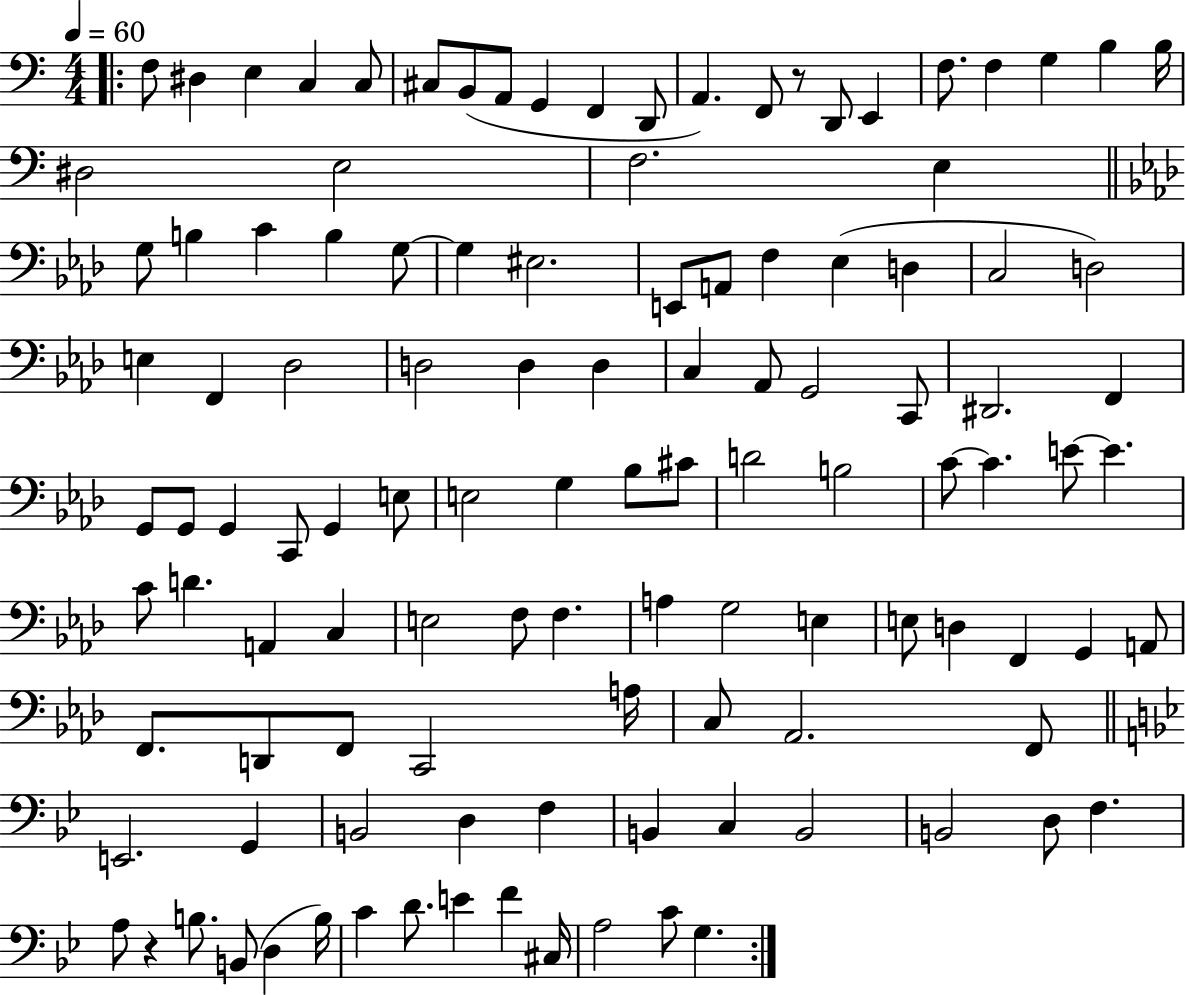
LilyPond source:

{
  \clef bass
  \numericTimeSignature
  \time 4/4
  \key c \major
  \tempo 4 = 60
  \repeat volta 2 { \bar ".|:" f8 dis4 e4 c4 c8 | cis8 b,8( a,8 g,4 f,4 d,8 | a,4.) f,8 r8 d,8 e,4 | f8. f4 g4 b4 b16 | \break dis2 e2 | f2. e4 | \bar "||" \break \key f \minor g8 b4 c'4 b4 g8~ | g4 eis2. | e,8 a,8 f4 ees4( d4 | c2 d2) | \break e4 f,4 des2 | d2 d4 d4 | c4 aes,8 g,2 c,8 | dis,2. f,4 | \break g,8 g,8 g,4 c,8 g,4 e8 | e2 g4 bes8 cis'8 | d'2 b2 | c'8~ c'4. e'8~ e'4. | \break c'8 d'4. a,4 c4 | e2 f8 f4. | a4 g2 e4 | e8 d4 f,4 g,4 a,8 | \break f,8. d,8 f,8 c,2 a16 | c8 aes,2. f,8 | \bar "||" \break \key bes \major e,2. g,4 | b,2 d4 f4 | b,4 c4 b,2 | b,2 d8 f4. | \break a8 r4 b8. b,8( d4 b16) | c'4 d'8. e'4 f'4 cis16 | a2 c'8 g4. | }
}